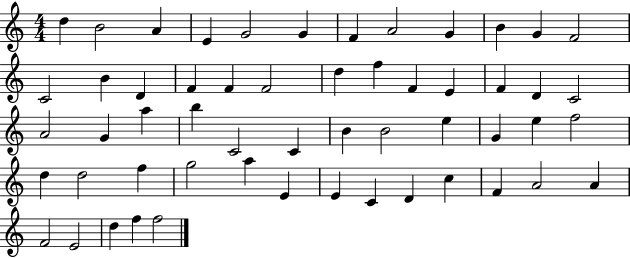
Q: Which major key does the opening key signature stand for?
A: C major